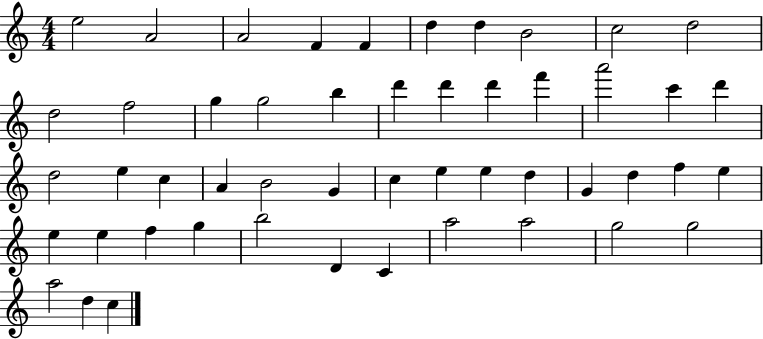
E5/h A4/h A4/h F4/q F4/q D5/q D5/q B4/h C5/h D5/h D5/h F5/h G5/q G5/h B5/q D6/q D6/q D6/q F6/q A6/h C6/q D6/q D5/h E5/q C5/q A4/q B4/h G4/q C5/q E5/q E5/q D5/q G4/q D5/q F5/q E5/q E5/q E5/q F5/q G5/q B5/h D4/q C4/q A5/h A5/h G5/h G5/h A5/h D5/q C5/q